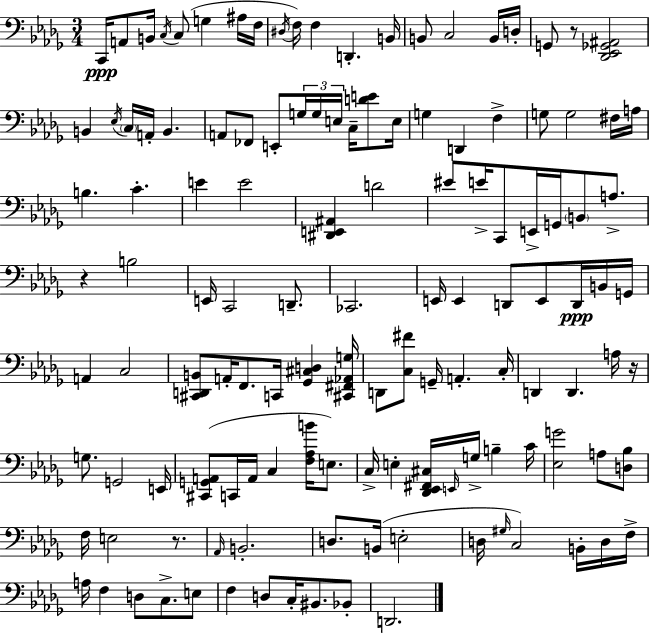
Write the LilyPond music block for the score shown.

{
  \clef bass
  \numericTimeSignature
  \time 3/4
  \key bes \minor
  c,16\ppp a,8 b,16 \acciaccatura { c16 }( c8 g4 ais16 f16 | \acciaccatura { dis16 }) f16 f4 d,4.-. b,16 | b,8 c2 b,16 d16-. | g,8 r8 <des, ees, ges, ais,>2 | \break b,4 \acciaccatura { ees16 } \parenthesize c16 a,16-. b,4. | a,8 fes,8 e,8-. \tuplet 3/2 { g16 g16 e16 } c16-- <d' e'>8 e16 | g4 d,4 f4-> | g8 g2 fis16 a16 | \break b4. c'4.-. | e'4 e'2 | <dis, e, ais,>4 d'2 | eis'8 e'16-> c,8 e,16-> g,16 \parenthesize b,8 a8.-> | \break r4 b2 | e,16 c,2 d,8.-- | ces,2. | e,16 e,4 d,8 e,8 d,16\ppp b,16 g,16 | \break a,4 c2 | <cis, d, b,>8 a,16-. f,8. c,16 <ges, cis d>4 <cis, fis, aes, g>16 | d,8 <c fis'>8 g,16-- a,4.-. c16-. | d,4 d,4. a16 r16 | \break g8. g,2 e,16 | <cis, g, a,>8( c,16 a,16 c4 <f aes b'>16 e8.) | c16-> e4-. <des, ees, fis, cis>16 \grace { e,16 } g16-> b4-- c'16 | <ees g'>2 a8 <d bes>8 | \break f16 e2 r8. | \grace { aes,16 } b,2.-. | d8. b,16( e2-. | d16 \grace { gis16 } c2) b,16-. d16 f16-> | \break a16 f4 d8 c8.-> e8 | f4 d8 c16-. bis,8. bes,8-. | d,2. | \bar "|."
}